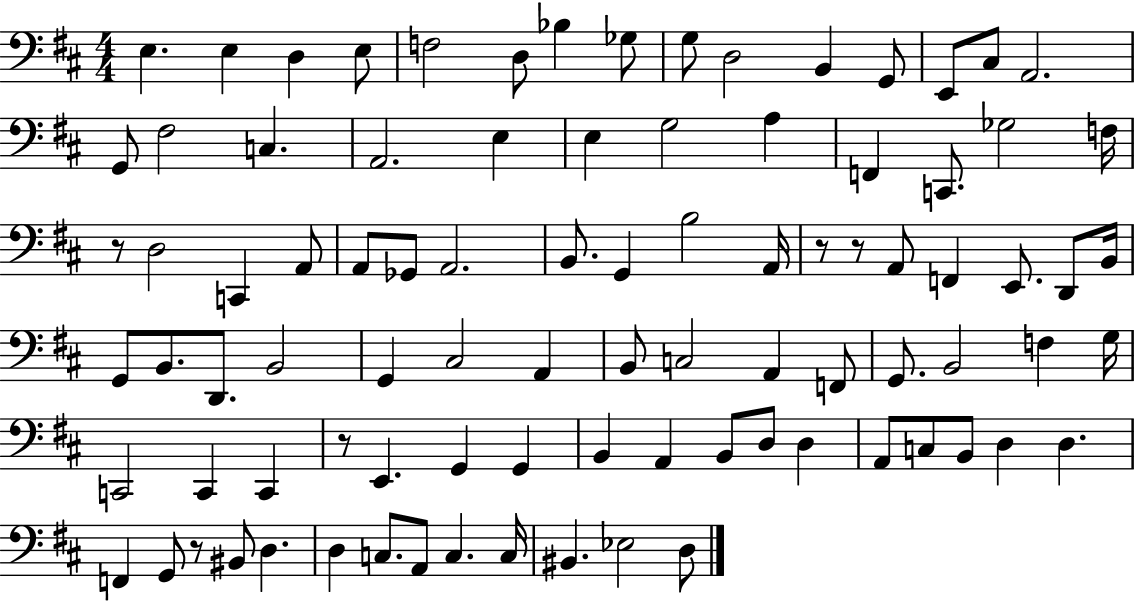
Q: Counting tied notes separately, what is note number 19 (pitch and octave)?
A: A2